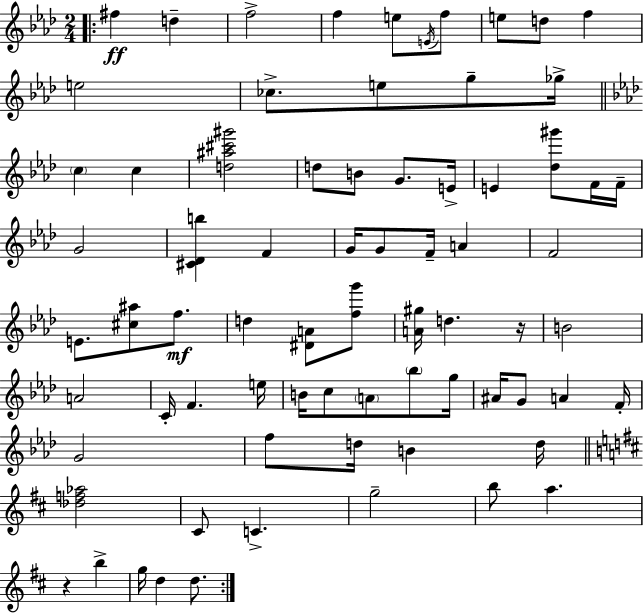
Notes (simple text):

F#5/q D5/q F5/h F5/q E5/e {E4/s} F5/e E5/e D5/e F5/q E5/h Cb5/e. E5/e G5/e Gb5/s C5/q C5/q [D5,A#5,C#6,G#6]/h D5/e B4/e G4/e. E4/s E4/q [Db5,G#6]/e F4/s F4/s G4/h [C#4,Db4,B5]/q F4/q G4/s G4/e F4/s A4/q F4/h E4/e. [C#5,A#5]/e F5/e. D5/q [D#4,A4]/e [F5,G6]/e [A4,G#5]/s D5/q. R/s B4/h A4/h C4/s F4/q. E5/s B4/s C5/e A4/e Bb5/e G5/s A#4/s G4/e A4/q F4/s G4/h F5/e D5/s B4/q D5/s [Db5,F5,Ab5]/h C#4/e C4/q. G5/h B5/e A5/q. R/q B5/q G5/s D5/q D5/e.